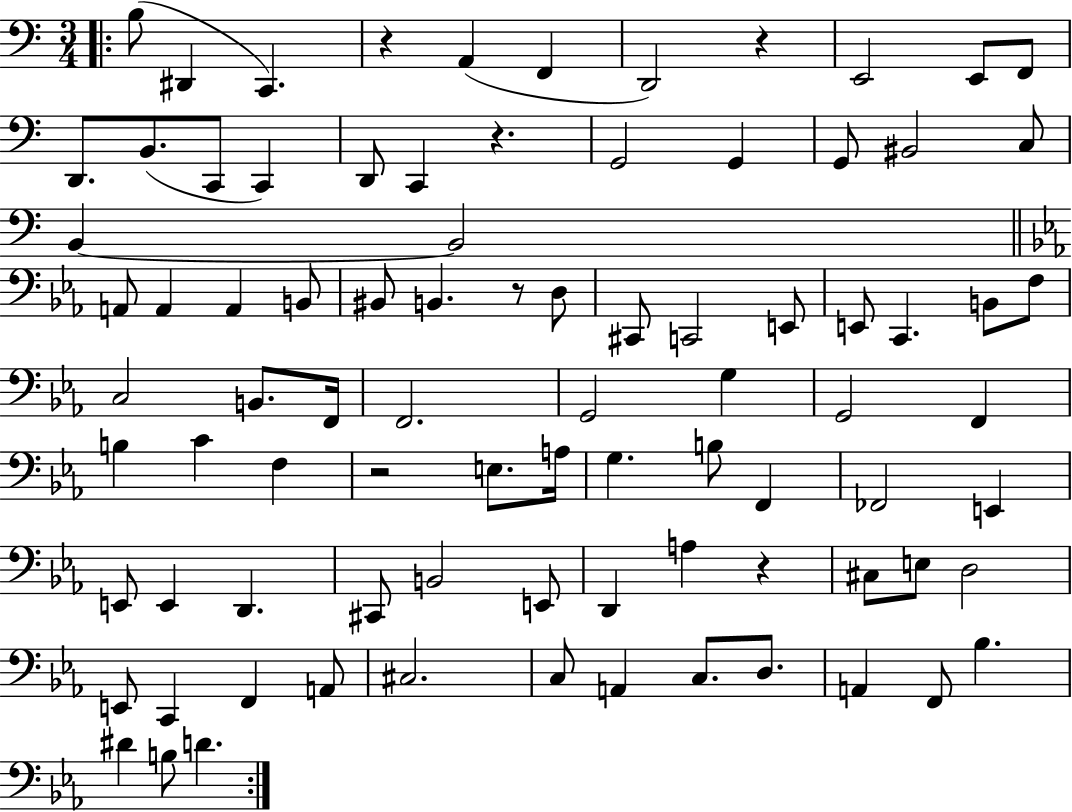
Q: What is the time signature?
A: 3/4